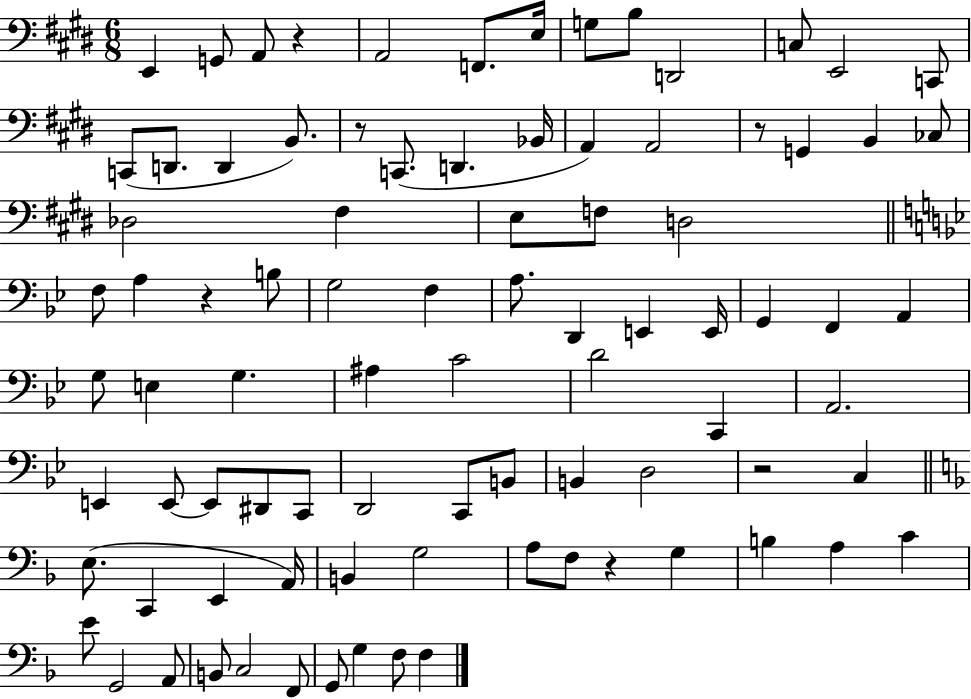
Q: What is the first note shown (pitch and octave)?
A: E2